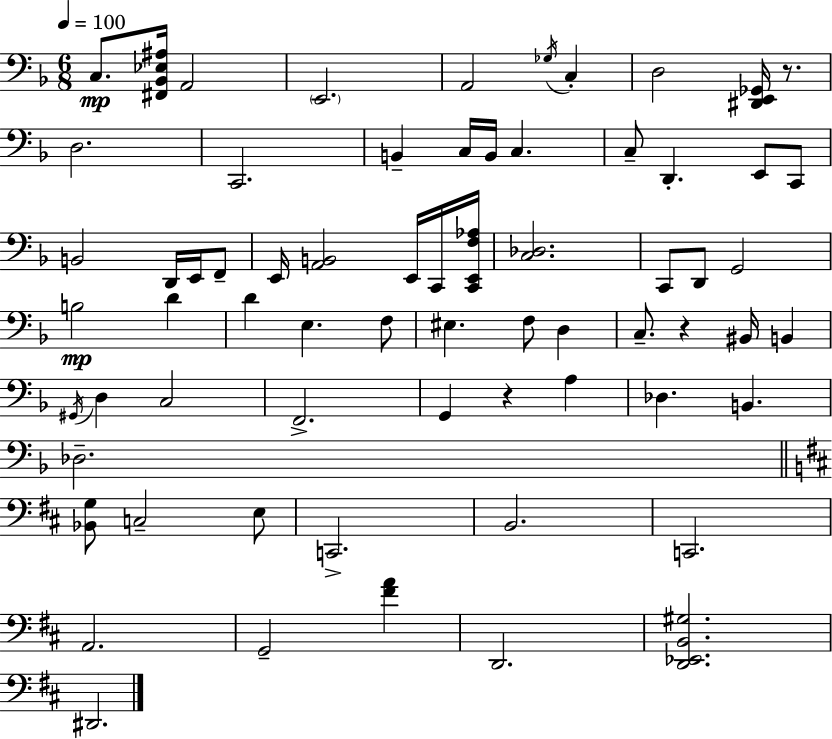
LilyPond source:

{
  \clef bass
  \numericTimeSignature
  \time 6/8
  \key f \major
  \tempo 4 = 100
  c8.\mp <fis, bes, ees ais>16 a,2 | \parenthesize e,2. | a,2 \acciaccatura { ges16 } c4-. | d2 <dis, e, ges,>16 r8. | \break d2. | c,2. | b,4-- c16 b,16 c4. | c8-- d,4.-. e,8 c,8 | \break b,2 d,16 e,16 f,8-- | e,16 <a, b,>2 e,16 c,16 <c, e, f aes>16 | <c des>2. | c,8 d,8 g,2 | \break b2\mp d'4 | d'4 e4. f8 | eis4. f8 d4 | c8.-- r4 bis,16 b,4 | \break \acciaccatura { gis,16 } d4 c2 | f,2.-> | g,4 r4 a4 | des4. b,4. | \break des2.-- | \bar "||" \break \key d \major <bes, g>8 c2-- e8 | c,2.-> | b,2. | c,2. | \break a,2. | g,2-- <fis' a'>4 | d,2. | <d, ees, b, gis>2. | \break dis,2. | \bar "|."
}